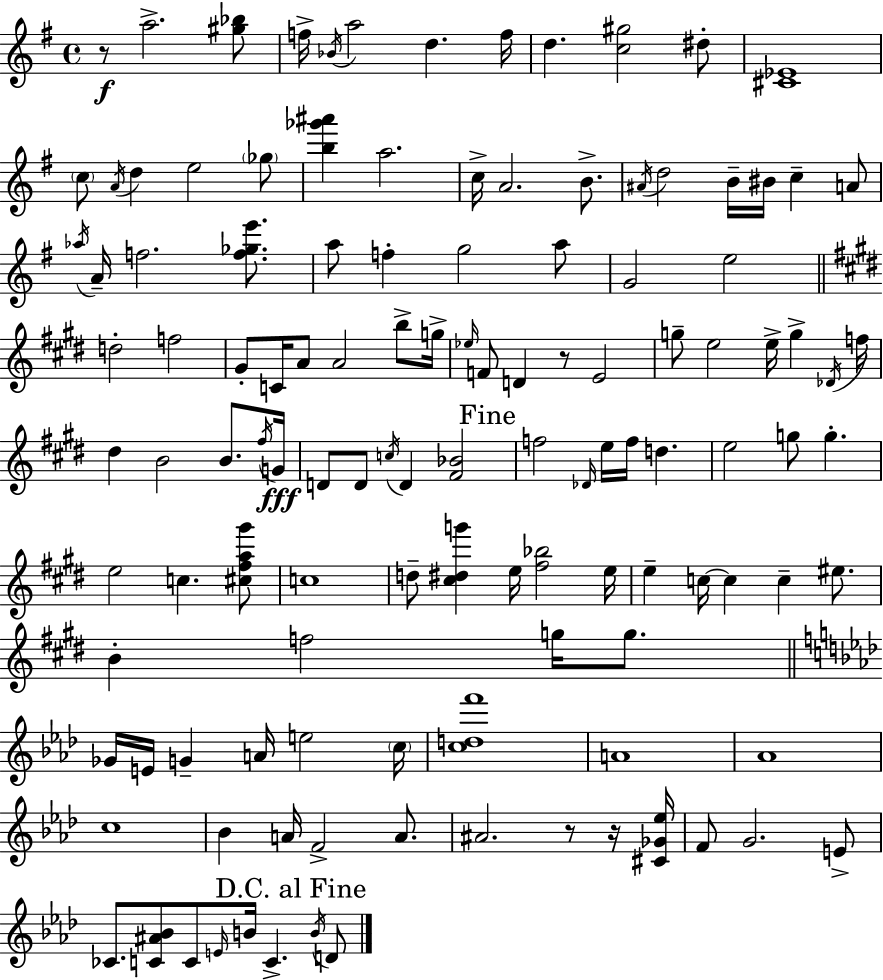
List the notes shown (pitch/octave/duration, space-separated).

R/e A5/h. [G#5,Bb5]/e F5/s {Bb4/s} A5/h D5/q. F5/s D5/q. [C5,G#5]/h D#5/e [C#4,Eb4]/w C5/e {A4/s} D5/q E5/h Gb5/e [B5,Gb6,A#6]/q A5/h. C5/s A4/h. B4/e. {A#4/s} D5/h B4/s B#4/s C5/q A4/e {Ab5/s} A4/s F5/h. [F5,Gb5,E6]/e. A5/e F5/q G5/h A5/e G4/h E5/h D5/h F5/h G#4/e C4/s A4/e A4/h B5/e G5/s {Eb5/s} F4/e D4/q R/e E4/h G5/e E5/h E5/s G5/q {Db4/s} F5/s D#5/q B4/h B4/e. {F#5/s} G4/s D4/e D4/e {C5/s} D4/q [F#4,Bb4]/h F5/h {Db4/s} E5/s F5/s D5/q. E5/h G5/e G5/q. E5/h C5/q. [C#5,F#5,A5,G#6]/e C5/w D5/e [C#5,D#5,G6]/q E5/s [F#5,Bb5]/h E5/s E5/q C5/s C5/q C5/q E#5/e. B4/q F5/h G5/s G5/e. Gb4/s E4/s G4/q A4/s E5/h C5/s [C5,D5,F6]/w A4/w Ab4/w C5/w Bb4/q A4/s F4/h A4/e. A#4/h. R/e R/s [C#4,Gb4,Eb5]/s F4/e G4/h. E4/e Cb4/e. [C4,A#4,Bb4]/e C4/e {E4/s} B4/s C4/q. {B4/s} D4/e